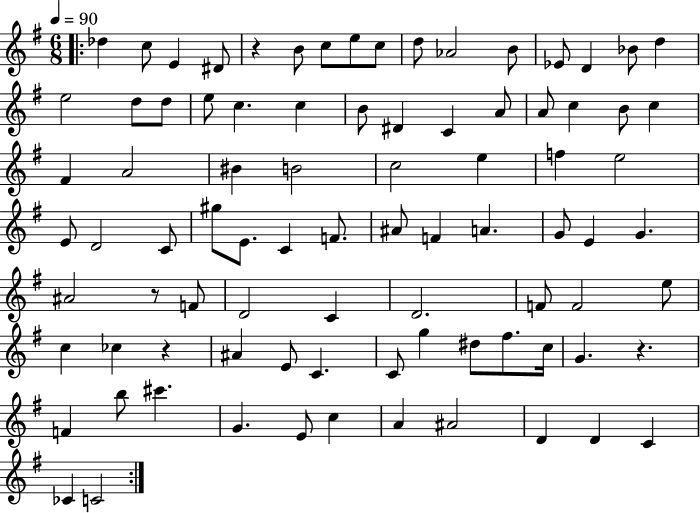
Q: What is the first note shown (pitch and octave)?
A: Db5